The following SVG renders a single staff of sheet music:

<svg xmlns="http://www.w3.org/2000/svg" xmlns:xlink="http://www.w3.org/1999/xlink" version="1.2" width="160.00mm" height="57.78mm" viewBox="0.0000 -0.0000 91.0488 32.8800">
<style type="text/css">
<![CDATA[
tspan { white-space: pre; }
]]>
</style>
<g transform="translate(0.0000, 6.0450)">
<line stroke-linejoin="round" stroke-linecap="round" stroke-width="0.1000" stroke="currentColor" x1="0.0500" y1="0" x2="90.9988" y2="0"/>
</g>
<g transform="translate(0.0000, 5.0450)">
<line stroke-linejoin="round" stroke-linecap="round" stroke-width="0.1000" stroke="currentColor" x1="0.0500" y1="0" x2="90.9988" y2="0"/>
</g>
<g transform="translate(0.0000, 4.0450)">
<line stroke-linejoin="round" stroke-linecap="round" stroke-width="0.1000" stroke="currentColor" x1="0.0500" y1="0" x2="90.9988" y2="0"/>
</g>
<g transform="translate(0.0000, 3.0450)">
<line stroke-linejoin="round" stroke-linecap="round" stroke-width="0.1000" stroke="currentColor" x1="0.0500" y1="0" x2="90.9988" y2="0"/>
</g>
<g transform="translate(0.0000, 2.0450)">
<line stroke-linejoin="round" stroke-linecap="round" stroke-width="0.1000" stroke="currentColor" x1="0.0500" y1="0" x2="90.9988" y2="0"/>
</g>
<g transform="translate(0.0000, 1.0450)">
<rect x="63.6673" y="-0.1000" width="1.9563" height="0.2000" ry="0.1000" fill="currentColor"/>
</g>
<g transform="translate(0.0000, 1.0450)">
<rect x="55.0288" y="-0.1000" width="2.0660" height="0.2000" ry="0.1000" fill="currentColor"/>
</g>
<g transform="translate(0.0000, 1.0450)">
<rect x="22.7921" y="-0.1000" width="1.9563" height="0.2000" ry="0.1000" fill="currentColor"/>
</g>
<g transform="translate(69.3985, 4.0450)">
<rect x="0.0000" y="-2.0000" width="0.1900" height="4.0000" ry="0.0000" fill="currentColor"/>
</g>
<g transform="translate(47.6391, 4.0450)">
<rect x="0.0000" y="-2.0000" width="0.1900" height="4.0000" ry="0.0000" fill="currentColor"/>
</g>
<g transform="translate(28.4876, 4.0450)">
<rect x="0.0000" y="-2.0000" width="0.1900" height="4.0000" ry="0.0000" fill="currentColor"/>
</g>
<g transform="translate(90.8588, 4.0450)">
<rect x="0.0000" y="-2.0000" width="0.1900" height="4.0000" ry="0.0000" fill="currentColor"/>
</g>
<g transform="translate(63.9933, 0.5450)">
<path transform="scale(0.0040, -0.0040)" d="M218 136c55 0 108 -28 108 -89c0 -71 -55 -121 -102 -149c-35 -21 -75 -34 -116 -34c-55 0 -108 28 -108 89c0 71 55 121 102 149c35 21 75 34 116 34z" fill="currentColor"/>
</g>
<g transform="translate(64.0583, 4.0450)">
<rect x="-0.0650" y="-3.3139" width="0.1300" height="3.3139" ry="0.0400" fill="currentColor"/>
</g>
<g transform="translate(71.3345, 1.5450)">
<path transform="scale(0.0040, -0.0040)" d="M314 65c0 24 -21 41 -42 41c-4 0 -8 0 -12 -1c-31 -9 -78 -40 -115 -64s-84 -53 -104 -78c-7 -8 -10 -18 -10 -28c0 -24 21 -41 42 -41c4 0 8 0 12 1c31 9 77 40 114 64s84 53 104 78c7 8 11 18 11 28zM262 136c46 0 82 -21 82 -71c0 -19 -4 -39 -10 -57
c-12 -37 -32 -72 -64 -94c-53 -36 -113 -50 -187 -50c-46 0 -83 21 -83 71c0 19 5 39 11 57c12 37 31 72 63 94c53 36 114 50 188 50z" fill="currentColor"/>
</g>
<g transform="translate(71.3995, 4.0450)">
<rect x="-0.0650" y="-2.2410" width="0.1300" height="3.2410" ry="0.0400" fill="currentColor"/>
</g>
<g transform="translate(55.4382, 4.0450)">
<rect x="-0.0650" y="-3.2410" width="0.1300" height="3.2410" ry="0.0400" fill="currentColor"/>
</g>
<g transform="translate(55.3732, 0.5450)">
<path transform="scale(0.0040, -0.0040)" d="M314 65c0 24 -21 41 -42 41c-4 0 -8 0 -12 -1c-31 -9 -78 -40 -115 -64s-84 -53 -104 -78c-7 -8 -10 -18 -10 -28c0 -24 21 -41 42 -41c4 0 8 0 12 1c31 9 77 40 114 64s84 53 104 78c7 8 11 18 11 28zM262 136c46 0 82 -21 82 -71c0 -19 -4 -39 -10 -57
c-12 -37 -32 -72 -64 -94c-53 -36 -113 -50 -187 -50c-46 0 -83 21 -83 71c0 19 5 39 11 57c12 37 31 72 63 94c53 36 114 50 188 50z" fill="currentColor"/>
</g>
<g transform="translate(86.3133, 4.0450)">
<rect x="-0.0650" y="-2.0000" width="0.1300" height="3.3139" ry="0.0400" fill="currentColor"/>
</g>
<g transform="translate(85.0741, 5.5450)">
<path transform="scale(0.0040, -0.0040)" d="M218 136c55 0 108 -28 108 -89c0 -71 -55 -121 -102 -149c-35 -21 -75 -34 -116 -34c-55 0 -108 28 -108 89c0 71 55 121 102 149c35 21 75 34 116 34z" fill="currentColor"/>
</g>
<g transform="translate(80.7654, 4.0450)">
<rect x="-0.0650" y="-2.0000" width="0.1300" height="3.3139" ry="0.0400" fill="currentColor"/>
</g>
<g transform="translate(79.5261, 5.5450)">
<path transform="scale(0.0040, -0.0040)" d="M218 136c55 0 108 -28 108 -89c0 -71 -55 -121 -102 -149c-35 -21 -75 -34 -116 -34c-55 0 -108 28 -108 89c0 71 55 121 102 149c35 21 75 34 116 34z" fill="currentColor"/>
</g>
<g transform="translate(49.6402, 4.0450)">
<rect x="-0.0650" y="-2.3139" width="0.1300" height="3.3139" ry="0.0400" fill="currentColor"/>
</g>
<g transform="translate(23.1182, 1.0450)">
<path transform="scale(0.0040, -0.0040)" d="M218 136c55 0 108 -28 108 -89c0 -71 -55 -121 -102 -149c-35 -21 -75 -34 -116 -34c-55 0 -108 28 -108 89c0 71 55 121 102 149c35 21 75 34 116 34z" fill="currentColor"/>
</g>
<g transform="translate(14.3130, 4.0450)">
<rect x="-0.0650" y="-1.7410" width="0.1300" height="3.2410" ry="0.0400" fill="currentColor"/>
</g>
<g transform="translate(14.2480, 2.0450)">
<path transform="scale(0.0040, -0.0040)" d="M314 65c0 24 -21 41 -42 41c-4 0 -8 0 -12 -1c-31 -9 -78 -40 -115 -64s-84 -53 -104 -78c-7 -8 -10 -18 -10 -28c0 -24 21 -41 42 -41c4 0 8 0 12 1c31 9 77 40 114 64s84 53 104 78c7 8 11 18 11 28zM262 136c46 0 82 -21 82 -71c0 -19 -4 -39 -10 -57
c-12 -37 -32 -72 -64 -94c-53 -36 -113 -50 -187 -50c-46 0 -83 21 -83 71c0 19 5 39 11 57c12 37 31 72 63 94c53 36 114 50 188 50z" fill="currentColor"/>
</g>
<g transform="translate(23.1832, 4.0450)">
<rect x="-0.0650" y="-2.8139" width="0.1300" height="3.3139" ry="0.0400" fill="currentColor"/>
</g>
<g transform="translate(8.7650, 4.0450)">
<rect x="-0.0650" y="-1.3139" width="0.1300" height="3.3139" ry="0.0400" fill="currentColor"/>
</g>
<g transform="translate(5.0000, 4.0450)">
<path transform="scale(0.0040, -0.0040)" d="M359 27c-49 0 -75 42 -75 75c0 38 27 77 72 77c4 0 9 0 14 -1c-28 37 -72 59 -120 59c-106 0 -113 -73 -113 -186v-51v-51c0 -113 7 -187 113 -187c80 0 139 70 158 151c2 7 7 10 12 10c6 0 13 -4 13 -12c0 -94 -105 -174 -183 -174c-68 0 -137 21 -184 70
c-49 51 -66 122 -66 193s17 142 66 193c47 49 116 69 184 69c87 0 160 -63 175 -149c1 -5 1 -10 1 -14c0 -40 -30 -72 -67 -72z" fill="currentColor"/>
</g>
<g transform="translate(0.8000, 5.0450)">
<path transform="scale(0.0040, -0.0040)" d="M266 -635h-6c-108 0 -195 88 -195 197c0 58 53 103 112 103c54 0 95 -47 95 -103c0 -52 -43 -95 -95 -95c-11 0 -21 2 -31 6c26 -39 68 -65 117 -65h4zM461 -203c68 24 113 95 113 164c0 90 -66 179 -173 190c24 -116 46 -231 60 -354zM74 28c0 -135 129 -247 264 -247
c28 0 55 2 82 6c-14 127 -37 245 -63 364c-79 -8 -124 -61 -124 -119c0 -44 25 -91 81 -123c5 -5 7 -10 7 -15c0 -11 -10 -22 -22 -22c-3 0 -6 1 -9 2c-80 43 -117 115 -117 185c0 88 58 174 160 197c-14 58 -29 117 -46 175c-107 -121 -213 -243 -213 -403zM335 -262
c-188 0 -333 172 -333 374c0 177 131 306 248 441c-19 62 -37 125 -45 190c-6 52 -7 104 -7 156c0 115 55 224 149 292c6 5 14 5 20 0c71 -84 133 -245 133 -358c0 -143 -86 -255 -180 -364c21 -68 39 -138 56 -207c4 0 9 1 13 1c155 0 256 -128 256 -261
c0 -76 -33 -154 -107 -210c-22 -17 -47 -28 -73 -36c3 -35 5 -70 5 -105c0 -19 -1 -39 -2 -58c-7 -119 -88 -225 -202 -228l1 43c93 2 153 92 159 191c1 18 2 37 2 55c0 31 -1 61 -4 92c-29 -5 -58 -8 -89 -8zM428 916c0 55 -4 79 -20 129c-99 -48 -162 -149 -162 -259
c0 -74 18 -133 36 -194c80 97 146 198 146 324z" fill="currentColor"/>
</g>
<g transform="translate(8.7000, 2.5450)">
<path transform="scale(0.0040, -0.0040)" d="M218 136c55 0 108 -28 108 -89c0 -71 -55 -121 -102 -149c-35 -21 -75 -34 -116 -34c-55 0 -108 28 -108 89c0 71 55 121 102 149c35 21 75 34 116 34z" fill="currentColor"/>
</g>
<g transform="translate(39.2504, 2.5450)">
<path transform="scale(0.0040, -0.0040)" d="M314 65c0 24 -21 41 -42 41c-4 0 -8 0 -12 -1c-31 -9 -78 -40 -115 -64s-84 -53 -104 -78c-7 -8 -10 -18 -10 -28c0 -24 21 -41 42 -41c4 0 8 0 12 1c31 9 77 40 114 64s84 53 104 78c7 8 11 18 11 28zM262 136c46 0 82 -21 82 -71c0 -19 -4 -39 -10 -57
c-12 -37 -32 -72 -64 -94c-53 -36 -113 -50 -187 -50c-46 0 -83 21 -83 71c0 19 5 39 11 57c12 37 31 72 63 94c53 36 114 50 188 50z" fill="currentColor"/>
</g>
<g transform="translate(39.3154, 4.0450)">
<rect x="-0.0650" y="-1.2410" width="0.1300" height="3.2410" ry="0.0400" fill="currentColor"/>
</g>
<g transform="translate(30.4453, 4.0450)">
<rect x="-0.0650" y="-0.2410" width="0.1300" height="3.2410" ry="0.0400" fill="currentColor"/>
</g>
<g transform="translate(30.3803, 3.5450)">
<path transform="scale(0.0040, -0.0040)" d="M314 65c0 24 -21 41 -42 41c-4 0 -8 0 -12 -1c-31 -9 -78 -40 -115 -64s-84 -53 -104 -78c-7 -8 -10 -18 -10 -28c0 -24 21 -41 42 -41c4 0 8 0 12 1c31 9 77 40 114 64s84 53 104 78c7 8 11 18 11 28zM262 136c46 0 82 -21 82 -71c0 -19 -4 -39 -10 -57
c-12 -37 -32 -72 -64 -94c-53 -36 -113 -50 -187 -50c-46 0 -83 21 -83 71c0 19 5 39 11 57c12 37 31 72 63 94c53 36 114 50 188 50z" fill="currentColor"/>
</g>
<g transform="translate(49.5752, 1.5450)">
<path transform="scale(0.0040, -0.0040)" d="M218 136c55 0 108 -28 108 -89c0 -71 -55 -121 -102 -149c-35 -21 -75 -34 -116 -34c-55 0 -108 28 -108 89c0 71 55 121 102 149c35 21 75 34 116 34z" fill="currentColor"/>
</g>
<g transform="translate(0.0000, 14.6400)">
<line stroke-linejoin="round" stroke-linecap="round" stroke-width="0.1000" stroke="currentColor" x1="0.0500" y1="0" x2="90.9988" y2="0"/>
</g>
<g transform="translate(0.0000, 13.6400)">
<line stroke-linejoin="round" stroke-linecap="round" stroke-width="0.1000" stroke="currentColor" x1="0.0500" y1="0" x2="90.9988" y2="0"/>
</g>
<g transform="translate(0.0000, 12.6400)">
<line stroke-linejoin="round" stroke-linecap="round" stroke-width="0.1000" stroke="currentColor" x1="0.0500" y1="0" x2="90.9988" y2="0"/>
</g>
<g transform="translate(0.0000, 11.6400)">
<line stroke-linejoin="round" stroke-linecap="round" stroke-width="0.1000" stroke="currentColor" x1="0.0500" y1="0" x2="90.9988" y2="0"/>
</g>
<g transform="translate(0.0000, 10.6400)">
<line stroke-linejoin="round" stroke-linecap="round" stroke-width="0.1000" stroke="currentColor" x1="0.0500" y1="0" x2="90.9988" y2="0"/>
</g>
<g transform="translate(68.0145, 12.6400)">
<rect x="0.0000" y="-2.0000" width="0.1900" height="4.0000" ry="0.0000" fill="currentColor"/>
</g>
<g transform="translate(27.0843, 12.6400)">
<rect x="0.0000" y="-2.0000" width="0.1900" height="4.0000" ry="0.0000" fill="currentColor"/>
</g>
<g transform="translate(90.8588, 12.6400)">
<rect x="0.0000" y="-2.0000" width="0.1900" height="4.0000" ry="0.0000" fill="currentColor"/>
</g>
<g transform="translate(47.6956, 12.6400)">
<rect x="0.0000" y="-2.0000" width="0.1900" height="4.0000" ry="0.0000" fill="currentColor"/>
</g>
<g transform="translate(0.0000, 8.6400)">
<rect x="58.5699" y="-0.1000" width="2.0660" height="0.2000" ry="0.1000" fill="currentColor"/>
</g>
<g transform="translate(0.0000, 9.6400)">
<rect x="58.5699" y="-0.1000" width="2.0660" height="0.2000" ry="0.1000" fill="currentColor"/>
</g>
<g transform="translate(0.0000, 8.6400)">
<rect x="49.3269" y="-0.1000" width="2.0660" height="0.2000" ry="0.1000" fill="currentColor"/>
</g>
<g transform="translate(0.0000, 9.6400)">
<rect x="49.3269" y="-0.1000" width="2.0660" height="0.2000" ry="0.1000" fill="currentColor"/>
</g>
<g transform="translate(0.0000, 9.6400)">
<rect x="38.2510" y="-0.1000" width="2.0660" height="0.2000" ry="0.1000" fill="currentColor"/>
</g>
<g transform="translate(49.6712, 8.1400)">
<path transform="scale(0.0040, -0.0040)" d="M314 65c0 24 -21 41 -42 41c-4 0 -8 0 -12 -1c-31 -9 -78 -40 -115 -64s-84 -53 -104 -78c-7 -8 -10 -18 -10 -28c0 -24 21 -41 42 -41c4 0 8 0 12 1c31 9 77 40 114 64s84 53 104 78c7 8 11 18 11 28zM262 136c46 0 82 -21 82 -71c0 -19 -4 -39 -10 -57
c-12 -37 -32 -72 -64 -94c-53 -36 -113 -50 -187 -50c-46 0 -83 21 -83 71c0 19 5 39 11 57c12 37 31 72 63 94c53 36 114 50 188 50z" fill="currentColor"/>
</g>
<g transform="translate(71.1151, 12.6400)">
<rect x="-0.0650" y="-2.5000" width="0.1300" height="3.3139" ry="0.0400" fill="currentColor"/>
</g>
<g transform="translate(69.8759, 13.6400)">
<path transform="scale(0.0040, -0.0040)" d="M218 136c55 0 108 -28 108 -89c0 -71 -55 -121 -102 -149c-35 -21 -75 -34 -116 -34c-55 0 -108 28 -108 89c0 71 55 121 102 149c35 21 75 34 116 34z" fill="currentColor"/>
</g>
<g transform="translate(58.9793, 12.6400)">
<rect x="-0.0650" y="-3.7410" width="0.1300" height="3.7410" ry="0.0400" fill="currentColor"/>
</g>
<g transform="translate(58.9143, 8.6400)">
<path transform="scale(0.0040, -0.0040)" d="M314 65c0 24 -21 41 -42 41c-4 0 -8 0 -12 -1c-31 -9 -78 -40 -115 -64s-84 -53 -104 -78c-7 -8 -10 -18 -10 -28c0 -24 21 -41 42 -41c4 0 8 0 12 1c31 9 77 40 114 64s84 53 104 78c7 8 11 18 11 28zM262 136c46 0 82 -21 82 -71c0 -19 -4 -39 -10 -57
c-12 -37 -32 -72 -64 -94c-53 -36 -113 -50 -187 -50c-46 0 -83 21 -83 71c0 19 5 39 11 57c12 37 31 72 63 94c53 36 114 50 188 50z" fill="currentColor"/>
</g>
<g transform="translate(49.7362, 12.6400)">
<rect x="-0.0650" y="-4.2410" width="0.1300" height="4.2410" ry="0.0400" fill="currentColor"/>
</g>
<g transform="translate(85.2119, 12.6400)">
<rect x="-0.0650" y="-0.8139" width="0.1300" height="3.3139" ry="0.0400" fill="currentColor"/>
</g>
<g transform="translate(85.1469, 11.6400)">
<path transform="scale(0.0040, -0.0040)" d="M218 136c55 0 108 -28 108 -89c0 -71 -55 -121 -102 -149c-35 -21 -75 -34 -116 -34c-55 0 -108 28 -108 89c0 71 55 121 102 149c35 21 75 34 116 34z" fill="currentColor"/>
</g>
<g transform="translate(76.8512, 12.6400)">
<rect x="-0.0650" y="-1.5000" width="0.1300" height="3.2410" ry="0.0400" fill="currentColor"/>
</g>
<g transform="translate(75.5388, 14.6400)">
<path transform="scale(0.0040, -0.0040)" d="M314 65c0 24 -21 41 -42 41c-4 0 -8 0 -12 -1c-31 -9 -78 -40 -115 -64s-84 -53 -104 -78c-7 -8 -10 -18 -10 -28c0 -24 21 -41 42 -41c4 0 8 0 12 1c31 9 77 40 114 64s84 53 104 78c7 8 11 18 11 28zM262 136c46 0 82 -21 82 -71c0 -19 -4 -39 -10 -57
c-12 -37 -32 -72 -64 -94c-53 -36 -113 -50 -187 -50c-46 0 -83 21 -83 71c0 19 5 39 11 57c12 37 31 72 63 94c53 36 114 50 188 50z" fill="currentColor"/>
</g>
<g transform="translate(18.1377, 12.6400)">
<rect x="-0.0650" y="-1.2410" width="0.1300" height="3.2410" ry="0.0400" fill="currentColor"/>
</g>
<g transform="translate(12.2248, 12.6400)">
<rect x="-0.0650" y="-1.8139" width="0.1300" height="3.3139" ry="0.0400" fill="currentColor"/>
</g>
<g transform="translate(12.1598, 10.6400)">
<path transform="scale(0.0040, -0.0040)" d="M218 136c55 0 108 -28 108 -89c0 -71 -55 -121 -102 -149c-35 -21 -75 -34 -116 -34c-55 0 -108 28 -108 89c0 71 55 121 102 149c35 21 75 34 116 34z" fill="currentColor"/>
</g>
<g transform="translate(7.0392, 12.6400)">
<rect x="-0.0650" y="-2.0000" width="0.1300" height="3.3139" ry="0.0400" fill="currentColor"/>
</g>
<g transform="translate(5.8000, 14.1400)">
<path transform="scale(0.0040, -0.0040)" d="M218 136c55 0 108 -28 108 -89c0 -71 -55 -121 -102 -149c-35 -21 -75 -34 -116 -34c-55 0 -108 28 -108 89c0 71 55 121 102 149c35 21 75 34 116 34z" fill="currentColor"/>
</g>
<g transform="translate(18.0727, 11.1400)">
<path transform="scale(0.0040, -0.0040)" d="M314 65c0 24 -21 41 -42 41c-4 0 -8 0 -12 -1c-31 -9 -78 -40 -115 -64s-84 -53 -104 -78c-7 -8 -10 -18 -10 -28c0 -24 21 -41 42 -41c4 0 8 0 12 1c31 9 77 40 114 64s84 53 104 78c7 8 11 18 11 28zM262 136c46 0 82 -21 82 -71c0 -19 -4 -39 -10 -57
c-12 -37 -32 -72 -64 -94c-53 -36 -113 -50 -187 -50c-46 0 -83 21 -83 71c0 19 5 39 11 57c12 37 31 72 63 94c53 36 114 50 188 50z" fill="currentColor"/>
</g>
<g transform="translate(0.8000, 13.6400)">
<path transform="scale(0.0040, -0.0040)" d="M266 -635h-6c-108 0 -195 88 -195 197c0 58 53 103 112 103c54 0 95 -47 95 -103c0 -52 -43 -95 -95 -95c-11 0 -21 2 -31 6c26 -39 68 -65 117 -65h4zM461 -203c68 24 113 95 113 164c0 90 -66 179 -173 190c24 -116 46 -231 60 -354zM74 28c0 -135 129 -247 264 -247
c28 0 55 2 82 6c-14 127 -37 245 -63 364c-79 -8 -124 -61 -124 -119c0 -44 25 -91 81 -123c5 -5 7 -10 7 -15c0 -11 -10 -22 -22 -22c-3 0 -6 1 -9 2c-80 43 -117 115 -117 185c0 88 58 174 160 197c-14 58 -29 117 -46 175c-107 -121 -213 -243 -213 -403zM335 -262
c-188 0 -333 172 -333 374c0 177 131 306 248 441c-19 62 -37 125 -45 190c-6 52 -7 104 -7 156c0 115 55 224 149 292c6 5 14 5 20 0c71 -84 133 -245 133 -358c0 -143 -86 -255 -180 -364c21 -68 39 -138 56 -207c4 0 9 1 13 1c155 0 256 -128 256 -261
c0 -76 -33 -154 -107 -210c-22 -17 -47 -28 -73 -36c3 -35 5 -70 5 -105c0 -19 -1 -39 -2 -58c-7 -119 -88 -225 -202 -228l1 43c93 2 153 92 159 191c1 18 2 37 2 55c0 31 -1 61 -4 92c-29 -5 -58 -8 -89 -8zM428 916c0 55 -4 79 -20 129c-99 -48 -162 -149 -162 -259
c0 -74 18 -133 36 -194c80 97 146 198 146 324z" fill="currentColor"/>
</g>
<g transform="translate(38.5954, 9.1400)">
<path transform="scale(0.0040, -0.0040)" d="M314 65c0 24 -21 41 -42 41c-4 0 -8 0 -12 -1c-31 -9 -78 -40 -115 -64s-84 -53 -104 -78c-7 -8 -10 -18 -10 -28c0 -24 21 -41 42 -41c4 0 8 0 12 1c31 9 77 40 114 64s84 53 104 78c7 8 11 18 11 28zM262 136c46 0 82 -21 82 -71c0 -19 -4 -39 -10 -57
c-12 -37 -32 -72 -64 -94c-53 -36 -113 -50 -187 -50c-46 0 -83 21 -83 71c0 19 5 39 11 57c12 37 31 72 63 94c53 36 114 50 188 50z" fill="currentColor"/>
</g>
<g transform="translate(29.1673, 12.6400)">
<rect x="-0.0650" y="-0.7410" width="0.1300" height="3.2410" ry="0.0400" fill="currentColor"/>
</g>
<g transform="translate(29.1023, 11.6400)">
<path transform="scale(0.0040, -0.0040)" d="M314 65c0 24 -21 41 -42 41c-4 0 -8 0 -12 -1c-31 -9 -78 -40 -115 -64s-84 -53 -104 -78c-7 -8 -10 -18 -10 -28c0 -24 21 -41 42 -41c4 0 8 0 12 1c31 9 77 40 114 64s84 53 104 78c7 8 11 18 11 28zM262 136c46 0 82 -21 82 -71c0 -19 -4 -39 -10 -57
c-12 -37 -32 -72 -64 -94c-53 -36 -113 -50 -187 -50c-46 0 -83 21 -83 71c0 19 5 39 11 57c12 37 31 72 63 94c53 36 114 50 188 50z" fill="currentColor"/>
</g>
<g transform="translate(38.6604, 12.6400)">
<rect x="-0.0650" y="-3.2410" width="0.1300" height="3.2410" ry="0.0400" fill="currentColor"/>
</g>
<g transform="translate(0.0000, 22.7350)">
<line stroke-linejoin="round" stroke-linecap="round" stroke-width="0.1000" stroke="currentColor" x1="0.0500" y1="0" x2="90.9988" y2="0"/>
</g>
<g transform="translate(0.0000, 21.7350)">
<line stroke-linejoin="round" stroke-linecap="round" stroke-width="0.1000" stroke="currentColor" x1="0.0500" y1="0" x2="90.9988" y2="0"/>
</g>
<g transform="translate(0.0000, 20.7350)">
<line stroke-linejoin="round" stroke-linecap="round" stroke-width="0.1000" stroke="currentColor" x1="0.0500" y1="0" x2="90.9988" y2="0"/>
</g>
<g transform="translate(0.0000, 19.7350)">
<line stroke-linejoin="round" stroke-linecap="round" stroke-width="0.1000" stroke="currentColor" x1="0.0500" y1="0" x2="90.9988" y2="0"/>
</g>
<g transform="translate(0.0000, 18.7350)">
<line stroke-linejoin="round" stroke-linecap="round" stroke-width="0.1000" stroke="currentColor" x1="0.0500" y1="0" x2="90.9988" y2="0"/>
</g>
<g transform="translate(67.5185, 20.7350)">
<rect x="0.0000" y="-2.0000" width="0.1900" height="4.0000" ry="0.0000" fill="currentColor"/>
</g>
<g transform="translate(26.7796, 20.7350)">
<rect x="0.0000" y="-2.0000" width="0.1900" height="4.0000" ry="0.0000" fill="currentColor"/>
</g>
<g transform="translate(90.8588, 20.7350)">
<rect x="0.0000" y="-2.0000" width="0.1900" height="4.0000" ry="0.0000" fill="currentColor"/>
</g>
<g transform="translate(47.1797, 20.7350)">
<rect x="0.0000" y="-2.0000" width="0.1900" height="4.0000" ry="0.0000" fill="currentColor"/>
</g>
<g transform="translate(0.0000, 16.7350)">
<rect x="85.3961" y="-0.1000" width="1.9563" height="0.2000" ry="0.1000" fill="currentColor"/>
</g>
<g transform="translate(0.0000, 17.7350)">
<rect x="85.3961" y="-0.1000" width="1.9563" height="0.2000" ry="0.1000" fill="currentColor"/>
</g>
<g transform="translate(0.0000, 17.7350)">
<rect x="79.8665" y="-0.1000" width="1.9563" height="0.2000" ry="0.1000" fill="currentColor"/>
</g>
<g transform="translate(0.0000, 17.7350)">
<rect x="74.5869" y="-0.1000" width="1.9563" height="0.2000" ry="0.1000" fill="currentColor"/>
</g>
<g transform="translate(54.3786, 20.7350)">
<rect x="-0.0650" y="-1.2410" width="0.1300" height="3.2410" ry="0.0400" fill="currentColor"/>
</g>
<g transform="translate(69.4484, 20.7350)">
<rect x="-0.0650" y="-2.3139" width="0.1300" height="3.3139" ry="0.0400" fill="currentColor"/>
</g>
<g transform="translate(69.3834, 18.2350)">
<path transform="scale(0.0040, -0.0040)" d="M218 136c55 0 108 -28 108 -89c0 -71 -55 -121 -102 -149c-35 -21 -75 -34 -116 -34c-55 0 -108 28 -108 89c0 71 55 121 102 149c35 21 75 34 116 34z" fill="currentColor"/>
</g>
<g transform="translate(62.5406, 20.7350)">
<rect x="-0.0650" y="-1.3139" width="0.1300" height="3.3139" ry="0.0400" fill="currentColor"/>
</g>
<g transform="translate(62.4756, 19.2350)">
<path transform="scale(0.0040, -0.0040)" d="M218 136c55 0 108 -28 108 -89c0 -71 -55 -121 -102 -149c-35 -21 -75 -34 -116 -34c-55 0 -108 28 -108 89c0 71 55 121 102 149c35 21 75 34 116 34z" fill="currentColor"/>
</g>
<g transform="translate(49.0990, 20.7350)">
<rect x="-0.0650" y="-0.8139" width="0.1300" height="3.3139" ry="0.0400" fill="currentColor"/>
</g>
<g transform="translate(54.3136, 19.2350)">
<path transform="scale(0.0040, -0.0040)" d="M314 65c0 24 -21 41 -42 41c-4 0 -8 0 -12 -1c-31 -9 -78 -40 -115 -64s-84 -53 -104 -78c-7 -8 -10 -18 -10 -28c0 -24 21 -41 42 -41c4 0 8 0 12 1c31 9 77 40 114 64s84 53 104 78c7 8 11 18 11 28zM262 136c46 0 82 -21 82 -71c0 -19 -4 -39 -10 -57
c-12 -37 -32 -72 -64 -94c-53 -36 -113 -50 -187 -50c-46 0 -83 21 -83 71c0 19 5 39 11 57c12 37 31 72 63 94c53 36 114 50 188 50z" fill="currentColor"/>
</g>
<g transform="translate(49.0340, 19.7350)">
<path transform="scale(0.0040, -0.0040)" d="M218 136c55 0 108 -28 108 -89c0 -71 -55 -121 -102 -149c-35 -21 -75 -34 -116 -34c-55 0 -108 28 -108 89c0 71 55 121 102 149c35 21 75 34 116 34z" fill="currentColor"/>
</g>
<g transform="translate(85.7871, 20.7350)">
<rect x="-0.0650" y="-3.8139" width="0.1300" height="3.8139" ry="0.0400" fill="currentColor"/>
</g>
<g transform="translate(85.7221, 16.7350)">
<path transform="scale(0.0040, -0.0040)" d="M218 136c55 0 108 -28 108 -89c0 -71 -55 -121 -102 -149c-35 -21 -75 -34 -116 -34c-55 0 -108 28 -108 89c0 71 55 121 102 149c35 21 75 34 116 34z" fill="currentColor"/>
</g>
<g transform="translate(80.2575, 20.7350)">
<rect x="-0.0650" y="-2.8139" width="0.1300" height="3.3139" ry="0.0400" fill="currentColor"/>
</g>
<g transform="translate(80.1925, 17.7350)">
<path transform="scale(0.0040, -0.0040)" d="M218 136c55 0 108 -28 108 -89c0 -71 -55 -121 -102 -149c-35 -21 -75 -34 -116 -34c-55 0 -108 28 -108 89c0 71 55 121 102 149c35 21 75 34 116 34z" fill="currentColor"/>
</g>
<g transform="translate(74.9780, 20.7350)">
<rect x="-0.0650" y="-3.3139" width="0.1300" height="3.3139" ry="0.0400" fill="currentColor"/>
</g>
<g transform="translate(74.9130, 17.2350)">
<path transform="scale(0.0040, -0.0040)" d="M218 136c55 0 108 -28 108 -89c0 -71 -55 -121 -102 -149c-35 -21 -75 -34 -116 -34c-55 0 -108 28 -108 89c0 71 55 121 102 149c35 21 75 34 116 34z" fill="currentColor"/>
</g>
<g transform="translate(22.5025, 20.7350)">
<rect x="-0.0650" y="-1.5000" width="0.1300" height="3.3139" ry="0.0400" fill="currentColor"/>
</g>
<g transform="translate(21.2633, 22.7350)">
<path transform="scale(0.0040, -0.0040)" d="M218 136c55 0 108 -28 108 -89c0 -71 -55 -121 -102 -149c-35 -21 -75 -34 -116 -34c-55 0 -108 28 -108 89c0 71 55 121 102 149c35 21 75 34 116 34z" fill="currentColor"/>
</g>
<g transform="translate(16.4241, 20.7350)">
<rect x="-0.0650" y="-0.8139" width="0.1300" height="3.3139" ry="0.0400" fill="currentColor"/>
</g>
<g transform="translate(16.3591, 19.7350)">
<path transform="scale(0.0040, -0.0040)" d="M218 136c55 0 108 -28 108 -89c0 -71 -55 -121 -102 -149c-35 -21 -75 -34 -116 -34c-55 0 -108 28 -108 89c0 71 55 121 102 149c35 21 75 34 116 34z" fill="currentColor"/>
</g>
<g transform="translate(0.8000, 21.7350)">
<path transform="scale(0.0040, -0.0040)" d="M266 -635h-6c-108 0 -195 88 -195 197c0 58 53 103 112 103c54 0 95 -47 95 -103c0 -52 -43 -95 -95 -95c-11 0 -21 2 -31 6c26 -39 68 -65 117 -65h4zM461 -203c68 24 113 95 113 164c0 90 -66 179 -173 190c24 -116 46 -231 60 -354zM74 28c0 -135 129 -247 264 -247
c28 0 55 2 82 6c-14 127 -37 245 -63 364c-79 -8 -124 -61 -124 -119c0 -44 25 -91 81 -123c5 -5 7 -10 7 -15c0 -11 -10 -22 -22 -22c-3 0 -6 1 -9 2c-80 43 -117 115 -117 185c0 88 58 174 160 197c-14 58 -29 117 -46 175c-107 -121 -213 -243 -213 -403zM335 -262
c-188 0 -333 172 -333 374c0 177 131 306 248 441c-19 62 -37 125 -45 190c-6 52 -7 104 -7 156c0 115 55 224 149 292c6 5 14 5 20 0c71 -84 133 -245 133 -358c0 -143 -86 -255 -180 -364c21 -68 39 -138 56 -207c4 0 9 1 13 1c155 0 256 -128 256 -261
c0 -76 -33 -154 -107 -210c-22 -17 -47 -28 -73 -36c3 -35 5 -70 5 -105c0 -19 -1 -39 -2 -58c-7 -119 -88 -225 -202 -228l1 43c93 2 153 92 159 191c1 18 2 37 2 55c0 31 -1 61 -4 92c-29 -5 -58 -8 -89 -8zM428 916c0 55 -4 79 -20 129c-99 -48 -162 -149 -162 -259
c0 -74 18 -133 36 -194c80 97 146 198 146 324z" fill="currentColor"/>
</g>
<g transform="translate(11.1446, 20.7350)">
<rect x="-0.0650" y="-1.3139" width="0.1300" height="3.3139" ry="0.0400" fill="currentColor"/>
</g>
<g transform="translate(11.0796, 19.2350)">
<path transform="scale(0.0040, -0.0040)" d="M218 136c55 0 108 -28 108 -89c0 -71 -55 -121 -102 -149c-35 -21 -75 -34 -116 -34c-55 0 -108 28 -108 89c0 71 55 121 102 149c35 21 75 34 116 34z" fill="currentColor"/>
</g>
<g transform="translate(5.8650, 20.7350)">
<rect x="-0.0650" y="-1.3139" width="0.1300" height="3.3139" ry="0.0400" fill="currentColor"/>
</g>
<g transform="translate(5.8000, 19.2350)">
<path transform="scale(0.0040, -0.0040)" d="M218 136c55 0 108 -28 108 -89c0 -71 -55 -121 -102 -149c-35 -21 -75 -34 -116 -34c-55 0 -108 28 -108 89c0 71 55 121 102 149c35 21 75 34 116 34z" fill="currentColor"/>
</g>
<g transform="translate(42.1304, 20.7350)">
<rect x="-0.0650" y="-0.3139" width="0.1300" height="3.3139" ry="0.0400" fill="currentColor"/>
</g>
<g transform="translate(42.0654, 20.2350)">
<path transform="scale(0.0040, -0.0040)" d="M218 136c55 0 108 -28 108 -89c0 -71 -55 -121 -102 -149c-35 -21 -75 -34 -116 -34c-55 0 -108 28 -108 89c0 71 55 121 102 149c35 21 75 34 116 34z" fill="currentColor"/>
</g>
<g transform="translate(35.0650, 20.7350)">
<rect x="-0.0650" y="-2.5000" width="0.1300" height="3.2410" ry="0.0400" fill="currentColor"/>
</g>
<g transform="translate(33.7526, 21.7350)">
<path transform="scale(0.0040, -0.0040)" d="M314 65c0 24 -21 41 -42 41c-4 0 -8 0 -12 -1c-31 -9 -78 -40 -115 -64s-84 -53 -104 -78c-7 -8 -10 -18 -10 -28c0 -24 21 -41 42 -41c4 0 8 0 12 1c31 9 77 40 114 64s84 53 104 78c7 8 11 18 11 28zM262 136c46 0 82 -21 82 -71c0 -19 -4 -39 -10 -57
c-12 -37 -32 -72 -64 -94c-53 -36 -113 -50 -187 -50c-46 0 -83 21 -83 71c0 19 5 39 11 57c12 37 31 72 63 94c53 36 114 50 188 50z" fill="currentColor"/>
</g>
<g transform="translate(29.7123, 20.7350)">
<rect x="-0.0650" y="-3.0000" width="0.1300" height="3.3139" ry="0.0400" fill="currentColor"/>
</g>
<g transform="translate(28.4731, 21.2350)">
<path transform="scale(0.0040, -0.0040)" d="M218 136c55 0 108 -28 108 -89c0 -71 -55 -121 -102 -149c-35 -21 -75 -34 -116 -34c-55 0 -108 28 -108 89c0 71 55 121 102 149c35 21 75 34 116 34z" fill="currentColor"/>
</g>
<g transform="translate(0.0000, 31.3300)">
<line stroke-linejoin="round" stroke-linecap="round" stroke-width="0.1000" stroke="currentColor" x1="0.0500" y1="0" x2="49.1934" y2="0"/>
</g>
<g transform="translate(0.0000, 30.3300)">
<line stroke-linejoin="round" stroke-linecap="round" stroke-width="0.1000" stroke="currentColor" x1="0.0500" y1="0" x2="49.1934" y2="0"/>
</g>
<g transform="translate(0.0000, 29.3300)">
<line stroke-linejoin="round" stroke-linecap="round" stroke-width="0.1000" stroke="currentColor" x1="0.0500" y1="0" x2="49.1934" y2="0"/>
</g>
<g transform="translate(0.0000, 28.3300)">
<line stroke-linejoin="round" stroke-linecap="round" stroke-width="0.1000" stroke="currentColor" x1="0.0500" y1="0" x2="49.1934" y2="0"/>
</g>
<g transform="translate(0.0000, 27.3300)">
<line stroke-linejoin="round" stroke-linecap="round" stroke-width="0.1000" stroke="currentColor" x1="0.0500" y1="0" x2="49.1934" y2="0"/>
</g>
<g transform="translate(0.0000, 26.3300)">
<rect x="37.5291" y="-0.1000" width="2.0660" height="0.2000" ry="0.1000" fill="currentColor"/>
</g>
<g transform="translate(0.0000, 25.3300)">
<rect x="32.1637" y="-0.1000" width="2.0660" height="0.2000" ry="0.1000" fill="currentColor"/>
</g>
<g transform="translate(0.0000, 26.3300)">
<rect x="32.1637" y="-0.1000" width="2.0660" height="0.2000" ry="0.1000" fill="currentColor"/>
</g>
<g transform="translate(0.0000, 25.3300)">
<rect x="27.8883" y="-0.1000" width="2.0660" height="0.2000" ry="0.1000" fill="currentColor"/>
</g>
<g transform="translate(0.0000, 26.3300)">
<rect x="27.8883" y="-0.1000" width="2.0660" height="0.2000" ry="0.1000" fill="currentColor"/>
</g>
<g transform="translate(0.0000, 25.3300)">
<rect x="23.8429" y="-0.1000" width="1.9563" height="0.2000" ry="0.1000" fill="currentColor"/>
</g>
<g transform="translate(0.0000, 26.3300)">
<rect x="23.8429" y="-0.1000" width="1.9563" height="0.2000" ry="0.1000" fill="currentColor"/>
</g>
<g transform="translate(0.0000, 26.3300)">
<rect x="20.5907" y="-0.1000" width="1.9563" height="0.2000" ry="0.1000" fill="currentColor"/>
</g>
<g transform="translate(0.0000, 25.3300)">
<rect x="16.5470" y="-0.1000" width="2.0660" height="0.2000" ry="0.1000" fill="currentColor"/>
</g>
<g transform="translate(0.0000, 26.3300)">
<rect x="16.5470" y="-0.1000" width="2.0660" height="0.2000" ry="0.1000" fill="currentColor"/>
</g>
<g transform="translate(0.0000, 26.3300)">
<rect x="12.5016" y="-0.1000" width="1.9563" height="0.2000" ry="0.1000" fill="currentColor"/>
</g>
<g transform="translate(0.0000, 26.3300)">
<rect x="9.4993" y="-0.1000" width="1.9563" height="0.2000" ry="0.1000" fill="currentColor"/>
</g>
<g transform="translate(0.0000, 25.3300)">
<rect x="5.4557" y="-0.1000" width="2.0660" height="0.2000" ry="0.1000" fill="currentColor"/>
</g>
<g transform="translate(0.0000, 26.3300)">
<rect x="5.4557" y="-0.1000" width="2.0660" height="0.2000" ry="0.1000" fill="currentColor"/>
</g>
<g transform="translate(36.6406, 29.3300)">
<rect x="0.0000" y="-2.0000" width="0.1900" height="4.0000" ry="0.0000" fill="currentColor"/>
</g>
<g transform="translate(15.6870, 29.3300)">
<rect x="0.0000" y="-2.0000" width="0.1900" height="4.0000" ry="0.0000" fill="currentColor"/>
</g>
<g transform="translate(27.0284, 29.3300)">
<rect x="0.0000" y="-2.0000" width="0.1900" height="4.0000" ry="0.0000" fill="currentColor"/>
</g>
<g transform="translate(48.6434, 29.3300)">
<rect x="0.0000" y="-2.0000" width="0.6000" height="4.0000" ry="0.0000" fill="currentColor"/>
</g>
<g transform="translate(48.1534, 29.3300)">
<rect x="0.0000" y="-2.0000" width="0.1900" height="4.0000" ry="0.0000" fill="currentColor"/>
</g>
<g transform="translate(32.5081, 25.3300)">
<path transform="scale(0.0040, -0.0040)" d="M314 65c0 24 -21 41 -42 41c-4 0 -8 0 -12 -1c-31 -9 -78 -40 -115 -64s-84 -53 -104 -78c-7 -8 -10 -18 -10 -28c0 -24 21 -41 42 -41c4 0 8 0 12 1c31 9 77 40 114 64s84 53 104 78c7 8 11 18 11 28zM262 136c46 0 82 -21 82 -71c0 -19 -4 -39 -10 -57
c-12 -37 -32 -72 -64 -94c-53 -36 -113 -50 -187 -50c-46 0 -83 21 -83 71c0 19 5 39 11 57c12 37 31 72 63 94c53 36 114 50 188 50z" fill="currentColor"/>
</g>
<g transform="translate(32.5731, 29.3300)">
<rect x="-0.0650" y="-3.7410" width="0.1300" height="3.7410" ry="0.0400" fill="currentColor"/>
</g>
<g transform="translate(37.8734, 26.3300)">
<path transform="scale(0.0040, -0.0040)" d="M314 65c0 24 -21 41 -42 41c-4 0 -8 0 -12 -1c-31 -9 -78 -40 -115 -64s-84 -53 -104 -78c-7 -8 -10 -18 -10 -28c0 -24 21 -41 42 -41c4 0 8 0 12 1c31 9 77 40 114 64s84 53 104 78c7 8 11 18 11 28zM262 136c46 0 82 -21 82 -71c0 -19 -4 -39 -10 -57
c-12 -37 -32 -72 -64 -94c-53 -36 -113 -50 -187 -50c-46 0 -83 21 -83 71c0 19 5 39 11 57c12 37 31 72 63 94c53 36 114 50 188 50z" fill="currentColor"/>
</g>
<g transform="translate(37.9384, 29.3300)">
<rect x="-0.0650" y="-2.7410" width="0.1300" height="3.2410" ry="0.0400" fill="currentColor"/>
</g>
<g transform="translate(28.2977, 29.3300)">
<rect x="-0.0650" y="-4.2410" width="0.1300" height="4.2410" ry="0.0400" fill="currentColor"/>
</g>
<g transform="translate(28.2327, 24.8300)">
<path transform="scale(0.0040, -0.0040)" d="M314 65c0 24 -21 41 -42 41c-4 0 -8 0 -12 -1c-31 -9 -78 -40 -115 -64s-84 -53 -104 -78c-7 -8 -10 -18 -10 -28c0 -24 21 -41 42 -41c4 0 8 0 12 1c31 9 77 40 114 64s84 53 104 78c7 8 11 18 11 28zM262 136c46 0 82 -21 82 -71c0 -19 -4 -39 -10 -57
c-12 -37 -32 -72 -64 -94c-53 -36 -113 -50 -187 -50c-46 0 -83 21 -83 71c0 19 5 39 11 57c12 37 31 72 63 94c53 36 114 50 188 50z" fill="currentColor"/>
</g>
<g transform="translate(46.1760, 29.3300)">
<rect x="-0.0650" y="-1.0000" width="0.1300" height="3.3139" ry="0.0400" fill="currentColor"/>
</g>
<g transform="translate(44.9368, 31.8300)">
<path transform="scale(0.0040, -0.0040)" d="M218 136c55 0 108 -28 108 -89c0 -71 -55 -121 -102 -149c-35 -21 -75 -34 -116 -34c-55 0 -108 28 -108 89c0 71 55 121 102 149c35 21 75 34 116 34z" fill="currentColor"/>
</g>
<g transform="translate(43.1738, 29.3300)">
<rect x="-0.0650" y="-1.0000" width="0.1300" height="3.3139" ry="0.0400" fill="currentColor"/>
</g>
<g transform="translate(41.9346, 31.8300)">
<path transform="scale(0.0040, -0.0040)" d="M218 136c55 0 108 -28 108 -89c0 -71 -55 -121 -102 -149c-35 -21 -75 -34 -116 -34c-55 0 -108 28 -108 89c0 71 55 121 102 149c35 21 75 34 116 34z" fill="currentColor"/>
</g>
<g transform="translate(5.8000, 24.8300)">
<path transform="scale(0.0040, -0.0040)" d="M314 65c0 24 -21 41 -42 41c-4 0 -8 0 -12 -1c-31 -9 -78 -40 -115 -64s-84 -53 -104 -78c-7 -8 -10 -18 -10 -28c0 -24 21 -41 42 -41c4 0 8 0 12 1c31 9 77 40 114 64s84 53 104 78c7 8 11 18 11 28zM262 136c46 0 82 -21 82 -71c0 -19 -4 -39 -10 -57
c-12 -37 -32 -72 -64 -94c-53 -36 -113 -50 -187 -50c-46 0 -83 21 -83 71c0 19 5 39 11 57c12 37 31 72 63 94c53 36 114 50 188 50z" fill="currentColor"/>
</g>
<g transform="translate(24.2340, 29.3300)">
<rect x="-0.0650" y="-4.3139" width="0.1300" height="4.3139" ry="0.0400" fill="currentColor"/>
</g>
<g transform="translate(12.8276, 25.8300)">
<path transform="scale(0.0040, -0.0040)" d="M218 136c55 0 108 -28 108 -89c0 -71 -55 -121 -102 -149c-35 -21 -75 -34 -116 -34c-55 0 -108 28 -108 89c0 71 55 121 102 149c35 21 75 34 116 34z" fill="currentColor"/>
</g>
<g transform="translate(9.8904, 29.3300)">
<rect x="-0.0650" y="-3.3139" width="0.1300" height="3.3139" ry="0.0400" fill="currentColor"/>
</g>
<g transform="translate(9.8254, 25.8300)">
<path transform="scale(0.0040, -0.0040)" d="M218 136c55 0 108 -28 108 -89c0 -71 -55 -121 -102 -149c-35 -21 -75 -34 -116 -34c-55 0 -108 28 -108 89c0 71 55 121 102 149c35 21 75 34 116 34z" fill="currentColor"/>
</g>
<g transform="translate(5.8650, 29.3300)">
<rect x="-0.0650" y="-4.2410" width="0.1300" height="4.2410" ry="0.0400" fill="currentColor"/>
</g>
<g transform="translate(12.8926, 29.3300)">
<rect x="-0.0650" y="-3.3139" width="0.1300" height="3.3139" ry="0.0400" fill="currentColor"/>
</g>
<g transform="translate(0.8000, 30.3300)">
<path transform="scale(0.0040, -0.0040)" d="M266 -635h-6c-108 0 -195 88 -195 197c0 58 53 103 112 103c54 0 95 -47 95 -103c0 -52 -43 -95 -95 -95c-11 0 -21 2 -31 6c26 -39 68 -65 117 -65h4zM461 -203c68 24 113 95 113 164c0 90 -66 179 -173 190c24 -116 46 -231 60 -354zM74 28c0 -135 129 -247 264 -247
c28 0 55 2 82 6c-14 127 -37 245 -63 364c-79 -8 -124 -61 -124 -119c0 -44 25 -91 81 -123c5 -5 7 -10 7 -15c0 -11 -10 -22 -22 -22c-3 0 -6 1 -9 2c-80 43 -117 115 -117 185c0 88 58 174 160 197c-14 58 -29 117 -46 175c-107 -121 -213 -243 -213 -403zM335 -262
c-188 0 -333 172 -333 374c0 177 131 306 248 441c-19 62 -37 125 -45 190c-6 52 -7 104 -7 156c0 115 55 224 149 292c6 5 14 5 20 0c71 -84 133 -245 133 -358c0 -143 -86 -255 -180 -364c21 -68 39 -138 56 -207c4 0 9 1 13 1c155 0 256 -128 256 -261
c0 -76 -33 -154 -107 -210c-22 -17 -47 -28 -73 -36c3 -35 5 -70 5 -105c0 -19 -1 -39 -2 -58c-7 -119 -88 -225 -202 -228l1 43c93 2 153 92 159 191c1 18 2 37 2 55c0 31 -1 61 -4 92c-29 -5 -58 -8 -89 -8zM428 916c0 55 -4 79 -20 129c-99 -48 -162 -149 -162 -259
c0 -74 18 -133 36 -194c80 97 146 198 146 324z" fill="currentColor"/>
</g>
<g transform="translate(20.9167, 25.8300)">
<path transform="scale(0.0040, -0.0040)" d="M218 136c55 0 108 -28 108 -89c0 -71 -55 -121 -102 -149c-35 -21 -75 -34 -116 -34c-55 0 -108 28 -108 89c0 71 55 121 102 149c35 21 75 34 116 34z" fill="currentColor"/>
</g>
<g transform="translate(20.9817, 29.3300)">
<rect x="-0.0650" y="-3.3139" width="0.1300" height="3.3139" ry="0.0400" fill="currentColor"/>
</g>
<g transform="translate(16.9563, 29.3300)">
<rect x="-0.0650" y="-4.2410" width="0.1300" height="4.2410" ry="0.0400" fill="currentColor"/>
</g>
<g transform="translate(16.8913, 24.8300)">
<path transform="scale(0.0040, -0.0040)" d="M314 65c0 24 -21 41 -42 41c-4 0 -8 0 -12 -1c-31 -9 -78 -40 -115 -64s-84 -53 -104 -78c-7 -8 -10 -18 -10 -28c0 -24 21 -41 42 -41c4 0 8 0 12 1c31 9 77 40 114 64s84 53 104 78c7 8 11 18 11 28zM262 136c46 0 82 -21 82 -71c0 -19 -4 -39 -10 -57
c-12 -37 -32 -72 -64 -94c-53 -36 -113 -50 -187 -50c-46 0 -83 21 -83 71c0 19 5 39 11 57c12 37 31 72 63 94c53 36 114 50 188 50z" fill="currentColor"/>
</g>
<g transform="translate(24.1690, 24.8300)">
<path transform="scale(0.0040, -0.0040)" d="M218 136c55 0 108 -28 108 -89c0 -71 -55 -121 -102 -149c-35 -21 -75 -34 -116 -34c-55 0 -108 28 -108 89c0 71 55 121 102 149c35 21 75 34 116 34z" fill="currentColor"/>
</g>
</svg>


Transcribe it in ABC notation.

X:1
T:
M:C
L:1/8
K:C
e2 f4 a2 | c4 e4 | g2 b4 b2 | g4 F2 F2 |
F2 f2 e4 | d4 b4 | d'4 c'4 | G2 E4 d2 |
e2 e2 d2 E2 | A2 G4 c2 | d2 e4 e2 | g2 b2 a2 c'2 |
d'4 b2 b2 | d'4 b2 d'2 | d'4 c'4 | a4 D2 D2 |]